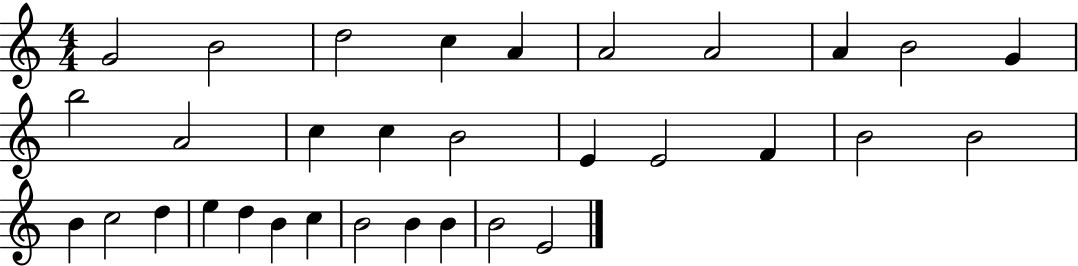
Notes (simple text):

G4/h B4/h D5/h C5/q A4/q A4/h A4/h A4/q B4/h G4/q B5/h A4/h C5/q C5/q B4/h E4/q E4/h F4/q B4/h B4/h B4/q C5/h D5/q E5/q D5/q B4/q C5/q B4/h B4/q B4/q B4/h E4/h